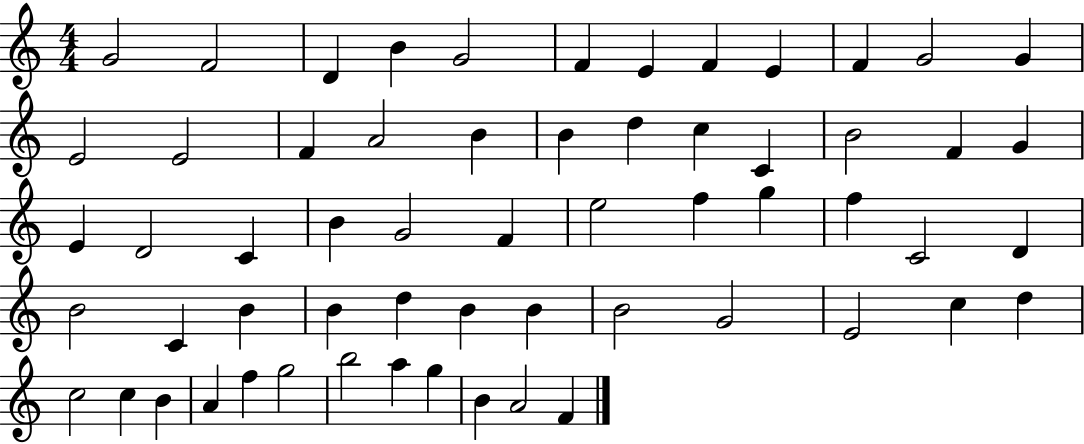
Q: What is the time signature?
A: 4/4